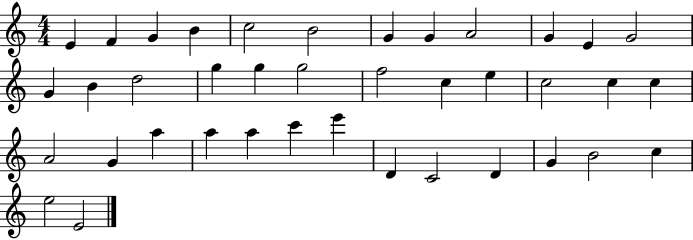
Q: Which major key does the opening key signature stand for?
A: C major